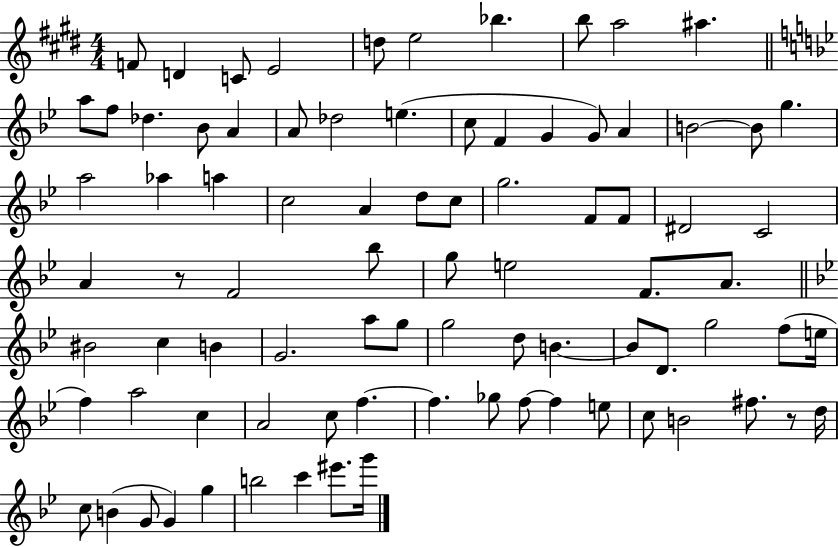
X:1
T:
M:4/4
L:1/8
K:E
=F =D2 =C E4 | =d e4 _b3 | b a4 ^a3 ||
K:Bb
a f _d3 B A2 | A _d4 (=e3 | c F2 G2 G) A2 | =B4- =B g3 |
a4 _a2 =a2 | c4 A2 d c | g6 F F | ^D4 C4 |
A2 z F4 b | g =e4 F3/2 A3/2 ||
K:Bb
^B4 c2 =B2 | G6 a g | g4 d =B3- | =B D3/2 g4 (f =e/2 |
f2) a4 c2 | A4 c f3- | f3 _g f- f2 =e | c =B4 ^f3/2 z d/2 |
c (=B2 G G2) g2 | =b4 c'2 ^e'3/2 g'/2 |]